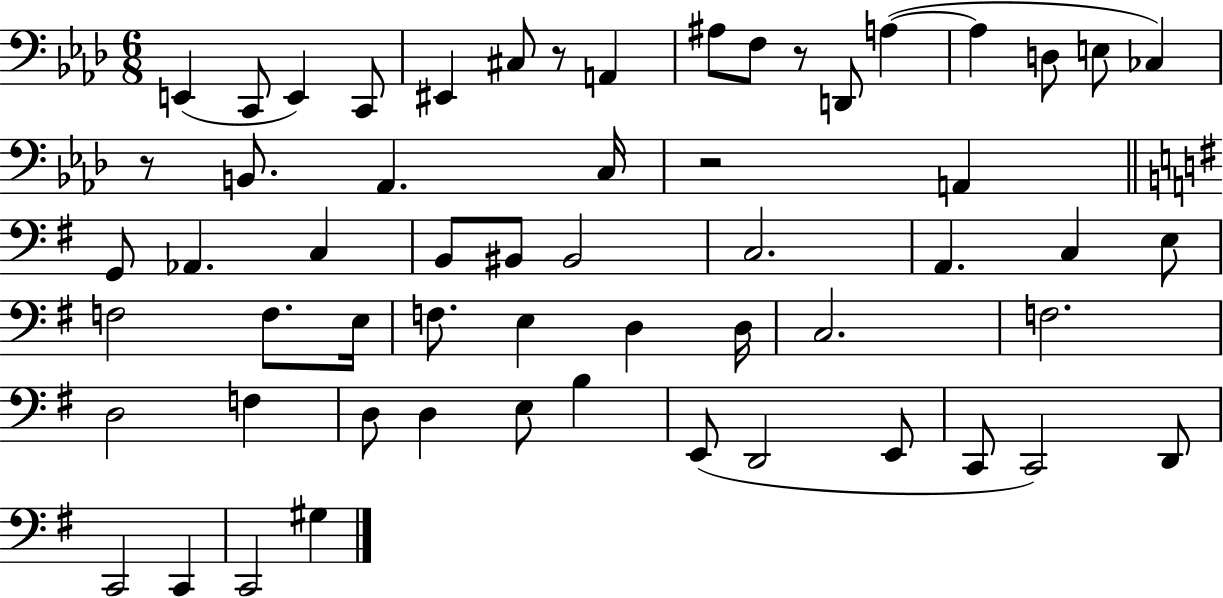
E2/q C2/e E2/q C2/e E#2/q C#3/e R/e A2/q A#3/e F3/e R/e D2/e A3/q A3/q D3/e E3/e Cb3/q R/e B2/e. Ab2/q. C3/s R/h A2/q G2/e Ab2/q. C3/q B2/e B#2/e B#2/h C3/h. A2/q. C3/q E3/e F3/h F3/e. E3/s F3/e. E3/q D3/q D3/s C3/h. F3/h. D3/h F3/q D3/e D3/q E3/e B3/q E2/e D2/h E2/e C2/e C2/h D2/e C2/h C2/q C2/h G#3/q